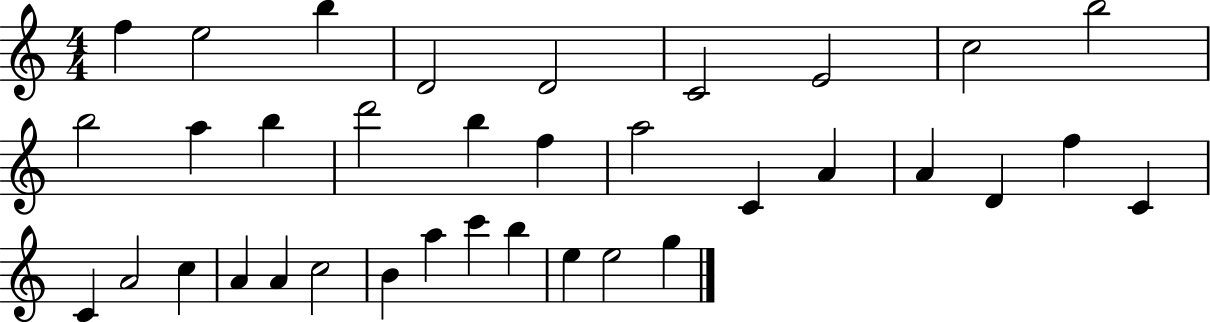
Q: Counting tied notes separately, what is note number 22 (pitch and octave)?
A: C4